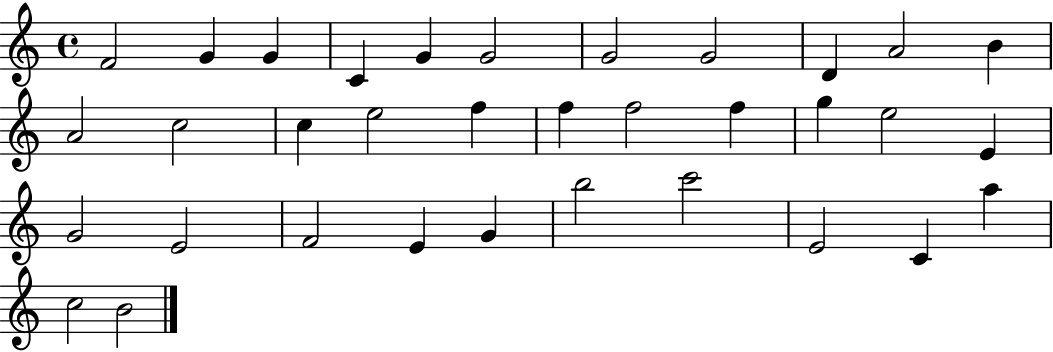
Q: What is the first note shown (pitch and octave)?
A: F4